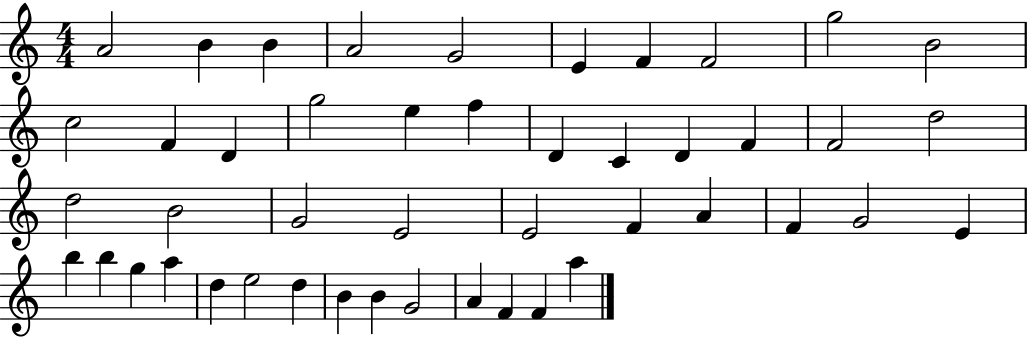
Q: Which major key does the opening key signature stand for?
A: C major